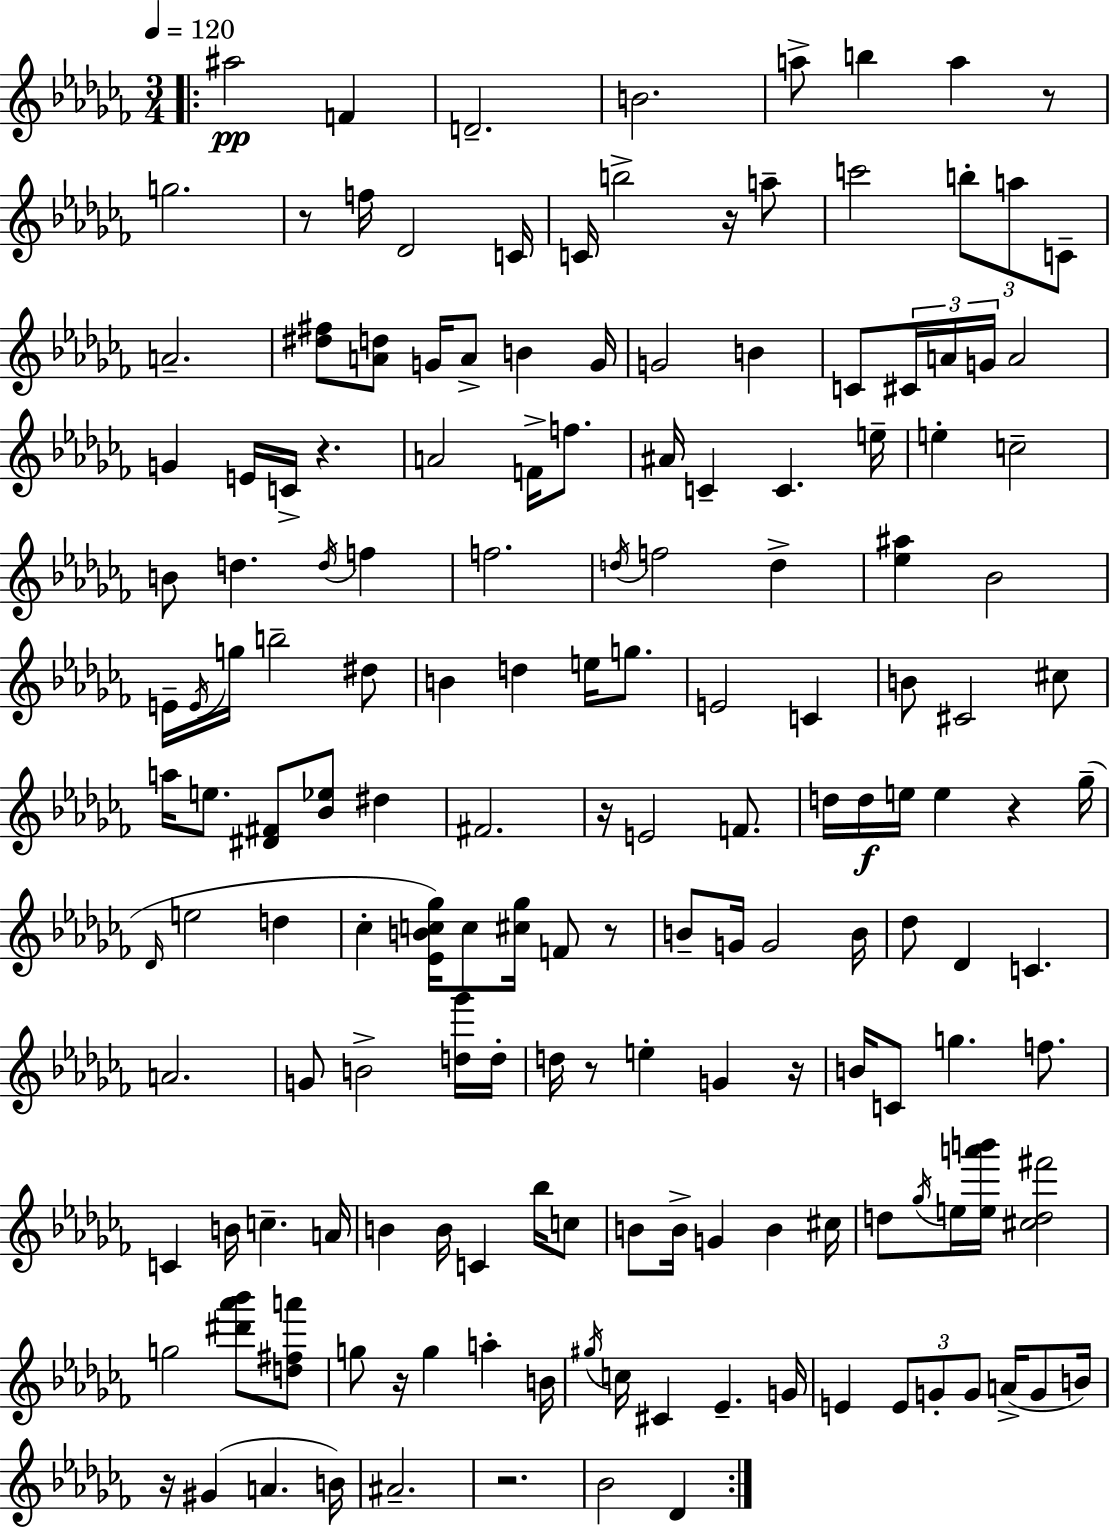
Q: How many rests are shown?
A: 12